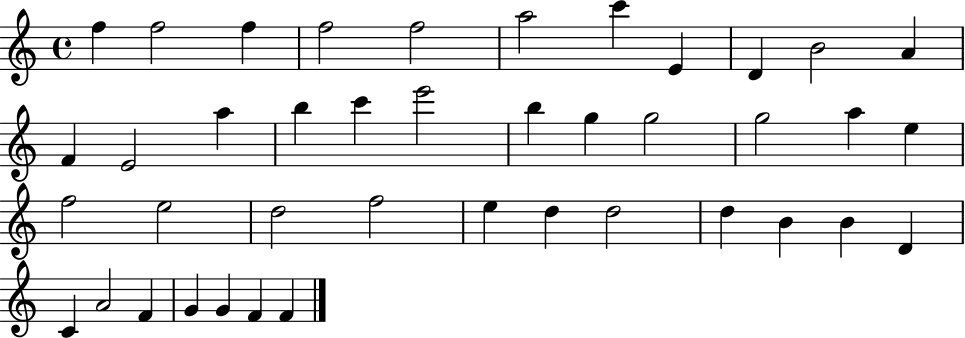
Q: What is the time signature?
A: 4/4